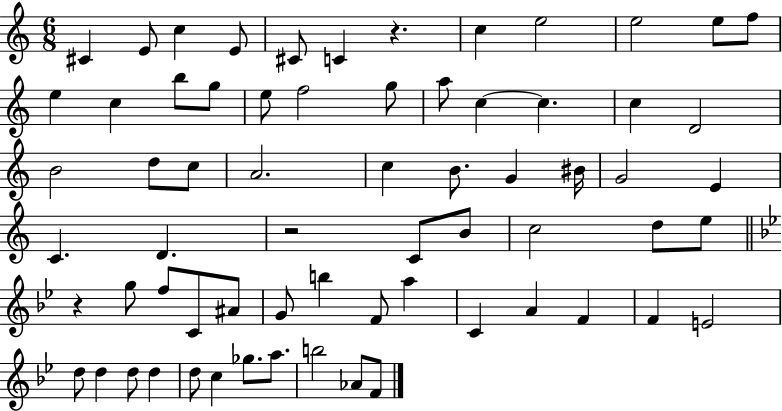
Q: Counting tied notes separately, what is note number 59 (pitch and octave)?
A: C5